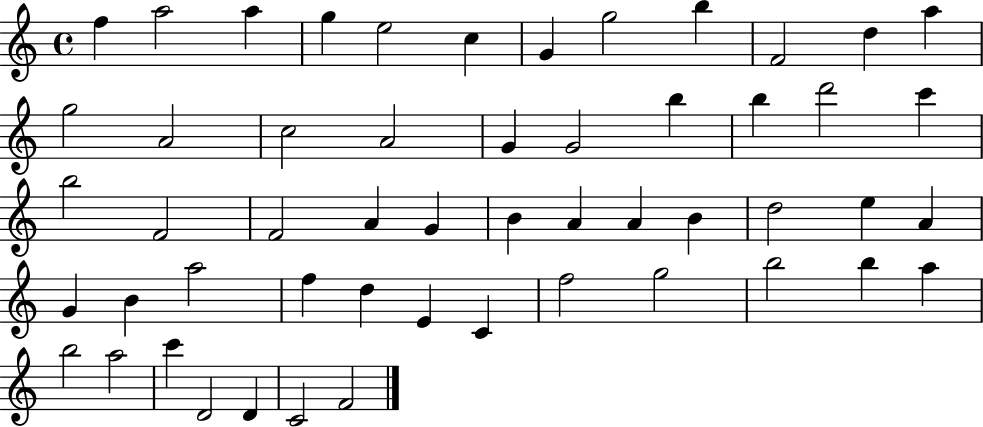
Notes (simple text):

F5/q A5/h A5/q G5/q E5/h C5/q G4/q G5/h B5/q F4/h D5/q A5/q G5/h A4/h C5/h A4/h G4/q G4/h B5/q B5/q D6/h C6/q B5/h F4/h F4/h A4/q G4/q B4/q A4/q A4/q B4/q D5/h E5/q A4/q G4/q B4/q A5/h F5/q D5/q E4/q C4/q F5/h G5/h B5/h B5/q A5/q B5/h A5/h C6/q D4/h D4/q C4/h F4/h